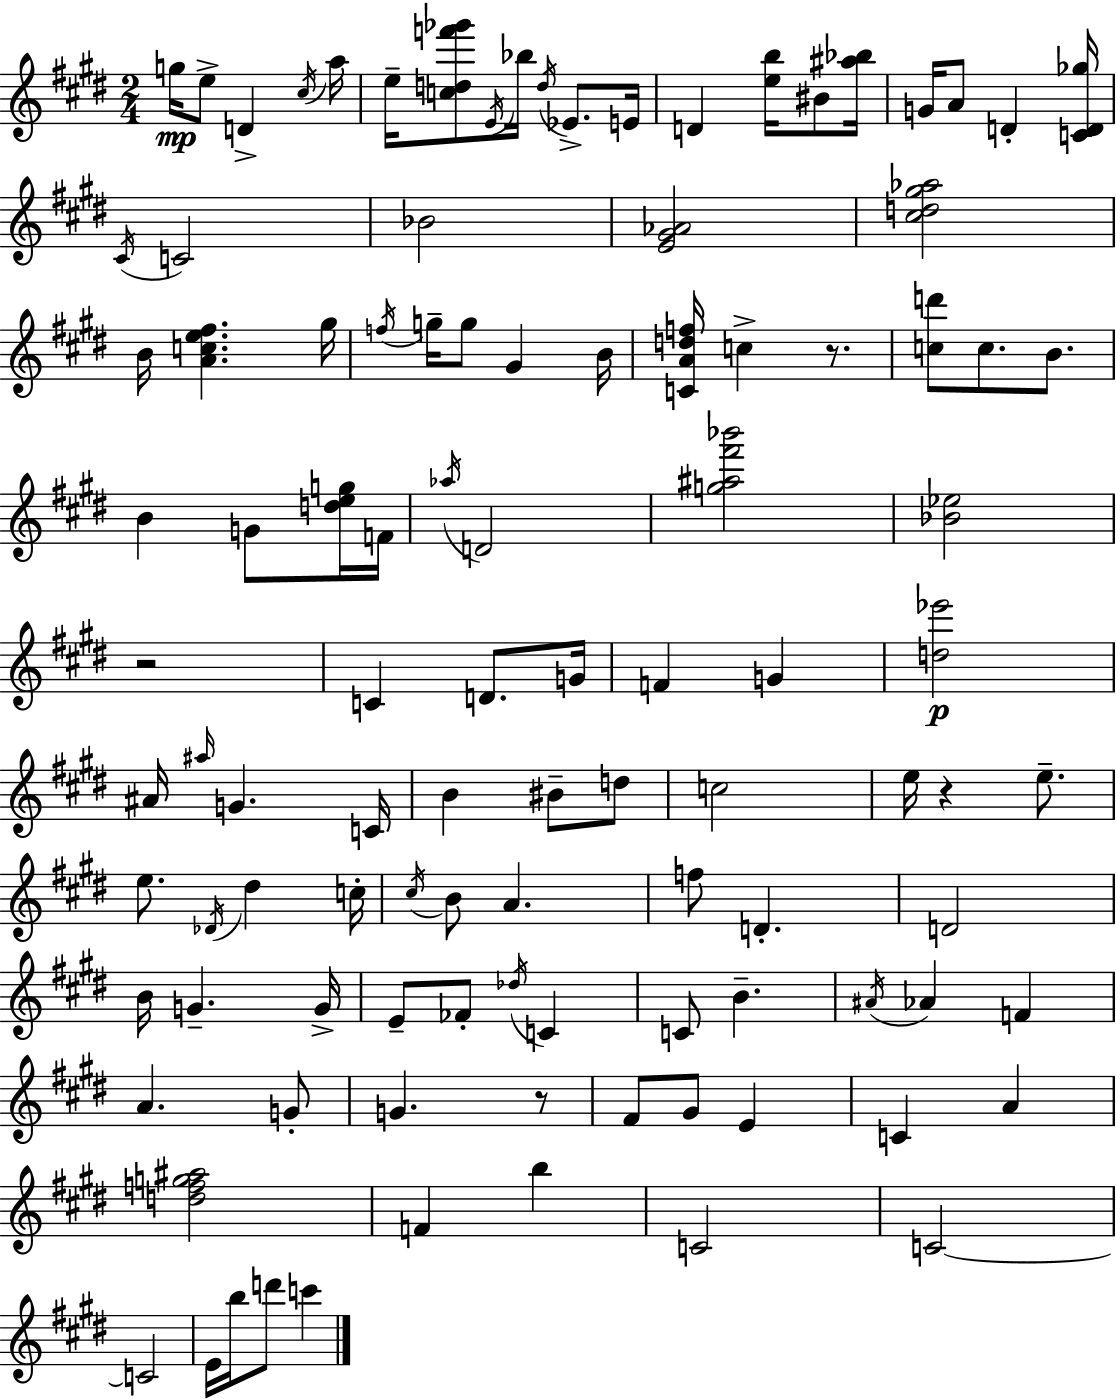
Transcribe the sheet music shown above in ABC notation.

X:1
T:
M:2/4
L:1/8
K:E
!mp!=g/2 !accent!e !accent!=D2 {/c/2} a/2 | !tenuto!e/2 [=c=d=f'_g'] {/E/2} _b/2 {/=d/2} !accent!_E3/2 =E/2 | =D2 [eb]/2 ^B [^a_b]/2 | =G/2 A .=D2 [=C=D_g]/2 |
{/C/2} =C4 | _B4 | [EG_A]4 | [c=dg_a]4 |
B/2 [A=cef]3 g/2 | {/=f/2} !tenuto!=g/2 =g ^G2 B/2 | [=CA=d=f]/2 !accent!=c2 z3/2 | [=c=d'] =c3/2 B3/2 |
B2 =G [=de=g]/2 =F/2 | {/_a/2} =D4 | [=g^af'_b']4 | [_B_e]4 |
z4 | =C2 =D3/2 =G/2 | =F2 =G2 | !p![=d_e']4 |
^A/2 {^a/2} =G3 =C/2 | B2 !tenuto!^B =d | =c4 | e/2 z2 !tenuto!e3/2 |
e3/2 {/_D/2} ^d2 .=c/2 | {/c/2} B A3 | =f .=D3 | =D4 |
B/2 !tenuto!=G3 !accent!=G/2 | !tenuto!E ._F {/_d/2} =C2 | =C !tenuto!B3 | {/^A/2} _A2 =F2 |
A3 .=G | =G3 z | F G E2 | =C2 A2 |
[=d=f=g^a]4 | =F2 b2 | =C4 | =C4- |
=C4 | E/2 b/2 =d' =c'2 |]